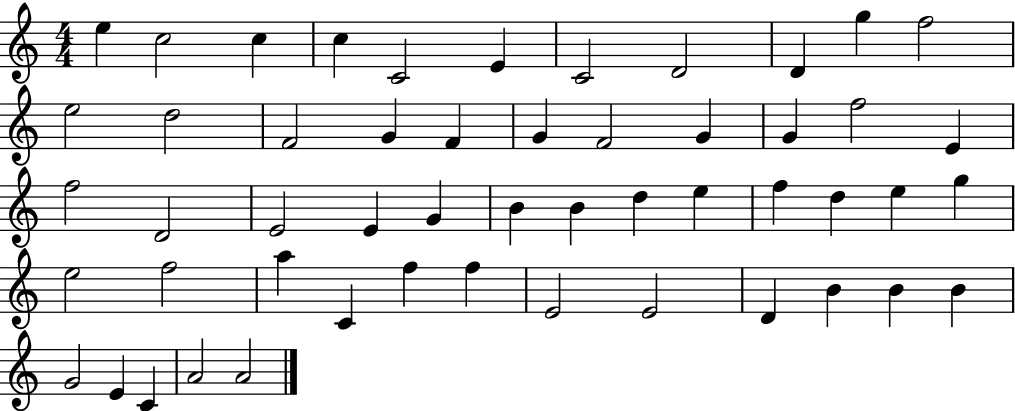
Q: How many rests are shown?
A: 0